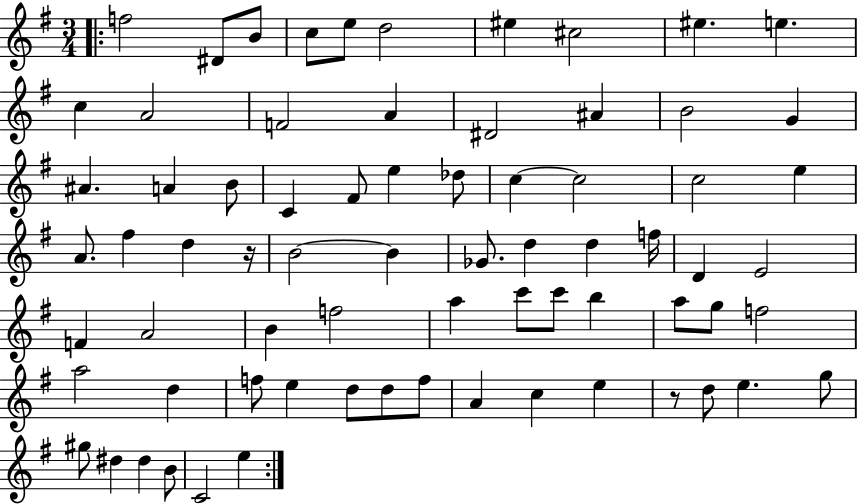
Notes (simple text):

F5/h D#4/e B4/e C5/e E5/e D5/h E#5/q C#5/h E#5/q. E5/q. C5/q A4/h F4/h A4/q D#4/h A#4/q B4/h G4/q A#4/q. A4/q B4/e C4/q F#4/e E5/q Db5/e C5/q C5/h C5/h E5/q A4/e. F#5/q D5/q R/s B4/h B4/q Gb4/e. D5/q D5/q F5/s D4/q E4/h F4/q A4/h B4/q F5/h A5/q C6/e C6/e B5/q A5/e G5/e F5/h A5/h D5/q F5/e E5/q D5/e D5/e F5/e A4/q C5/q E5/q R/e D5/e E5/q. G5/e G#5/e D#5/q D#5/q B4/e C4/h E5/q